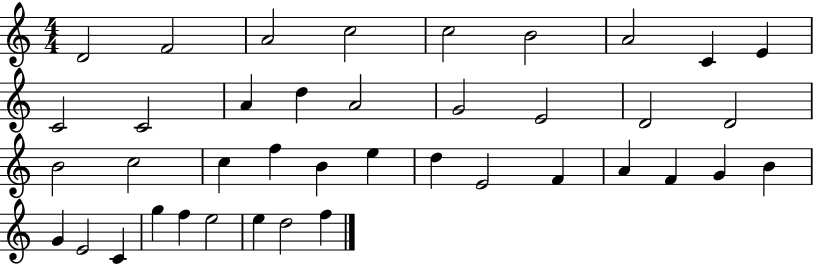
{
  \clef treble
  \numericTimeSignature
  \time 4/4
  \key c \major
  d'2 f'2 | a'2 c''2 | c''2 b'2 | a'2 c'4 e'4 | \break c'2 c'2 | a'4 d''4 a'2 | g'2 e'2 | d'2 d'2 | \break b'2 c''2 | c''4 f''4 b'4 e''4 | d''4 e'2 f'4 | a'4 f'4 g'4 b'4 | \break g'4 e'2 c'4 | g''4 f''4 e''2 | e''4 d''2 f''4 | \bar "|."
}